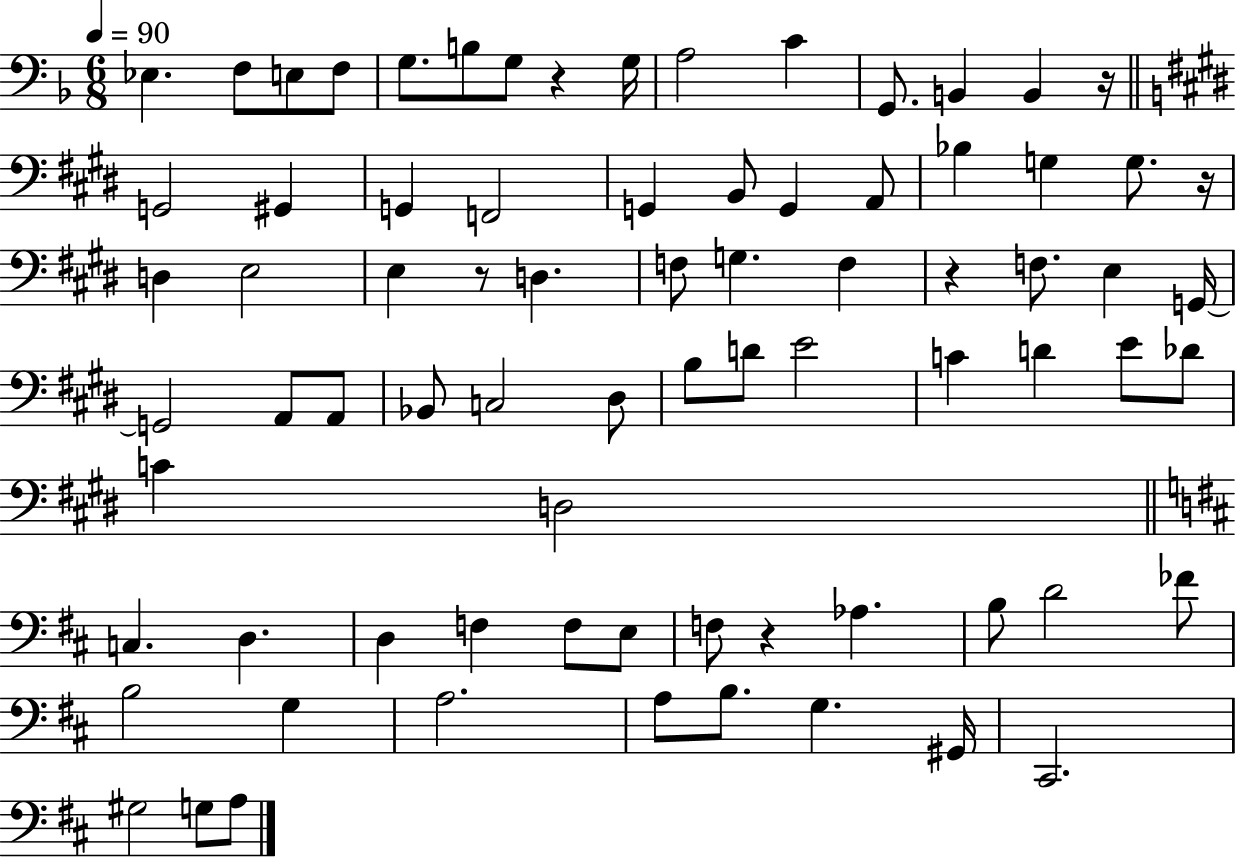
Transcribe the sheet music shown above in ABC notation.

X:1
T:
M:6/8
L:1/8
Q:1/4=90
K:F clef=bass
_E,3 F, =E, F, | G,3/2 =B, G, z2 G,/2 | A,4 C2 | G,,3/2 =B,,2 =B,,2 z/2 ||
K:E clef=bass
=G,,4 ^G,,2 | =G,,2 =F,,4 | =G,,2 B,, =G,,2 A,, | _B,2 =G,2 =G,3/2 z/2 |
=D,2 E,4 | E,2 z =D,3 | =F, =G,3 =F,2 | z2 =F,3/2 E,2 =G,,/2- |
=G,,4 A,, A,, | _B,, =C,4 D, | B, =D E4 | =C2 =D2 E _D |
=C2 =D,4 ||
K:Bm clef=bass
=C,3 D,3 | D,2 =F,2 =F, E, | =F, z2 _A,3 | B, D4 _F |
B,4 G,2 | A,6 | A, B,3/2 G,3 ^G,,/2 | C,,6 |
^G,4 =G, A, |]